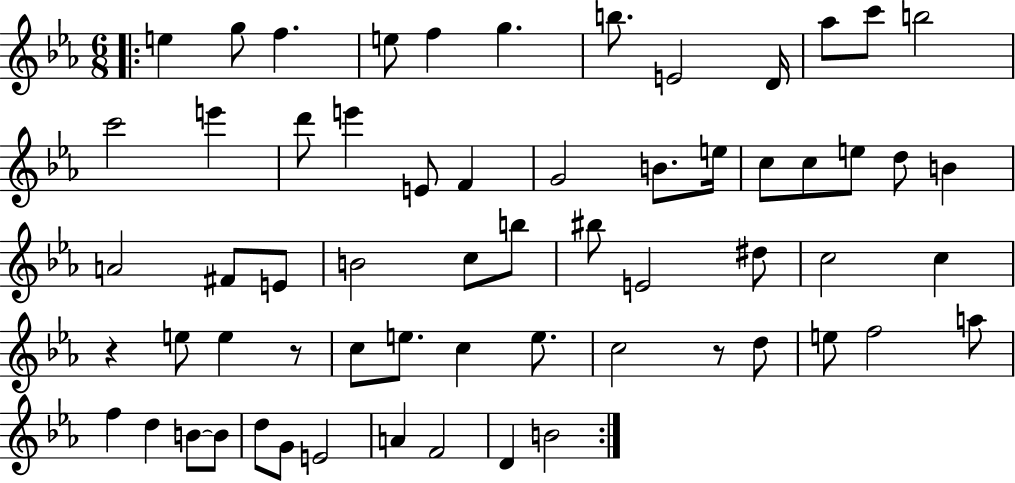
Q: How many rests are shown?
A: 3